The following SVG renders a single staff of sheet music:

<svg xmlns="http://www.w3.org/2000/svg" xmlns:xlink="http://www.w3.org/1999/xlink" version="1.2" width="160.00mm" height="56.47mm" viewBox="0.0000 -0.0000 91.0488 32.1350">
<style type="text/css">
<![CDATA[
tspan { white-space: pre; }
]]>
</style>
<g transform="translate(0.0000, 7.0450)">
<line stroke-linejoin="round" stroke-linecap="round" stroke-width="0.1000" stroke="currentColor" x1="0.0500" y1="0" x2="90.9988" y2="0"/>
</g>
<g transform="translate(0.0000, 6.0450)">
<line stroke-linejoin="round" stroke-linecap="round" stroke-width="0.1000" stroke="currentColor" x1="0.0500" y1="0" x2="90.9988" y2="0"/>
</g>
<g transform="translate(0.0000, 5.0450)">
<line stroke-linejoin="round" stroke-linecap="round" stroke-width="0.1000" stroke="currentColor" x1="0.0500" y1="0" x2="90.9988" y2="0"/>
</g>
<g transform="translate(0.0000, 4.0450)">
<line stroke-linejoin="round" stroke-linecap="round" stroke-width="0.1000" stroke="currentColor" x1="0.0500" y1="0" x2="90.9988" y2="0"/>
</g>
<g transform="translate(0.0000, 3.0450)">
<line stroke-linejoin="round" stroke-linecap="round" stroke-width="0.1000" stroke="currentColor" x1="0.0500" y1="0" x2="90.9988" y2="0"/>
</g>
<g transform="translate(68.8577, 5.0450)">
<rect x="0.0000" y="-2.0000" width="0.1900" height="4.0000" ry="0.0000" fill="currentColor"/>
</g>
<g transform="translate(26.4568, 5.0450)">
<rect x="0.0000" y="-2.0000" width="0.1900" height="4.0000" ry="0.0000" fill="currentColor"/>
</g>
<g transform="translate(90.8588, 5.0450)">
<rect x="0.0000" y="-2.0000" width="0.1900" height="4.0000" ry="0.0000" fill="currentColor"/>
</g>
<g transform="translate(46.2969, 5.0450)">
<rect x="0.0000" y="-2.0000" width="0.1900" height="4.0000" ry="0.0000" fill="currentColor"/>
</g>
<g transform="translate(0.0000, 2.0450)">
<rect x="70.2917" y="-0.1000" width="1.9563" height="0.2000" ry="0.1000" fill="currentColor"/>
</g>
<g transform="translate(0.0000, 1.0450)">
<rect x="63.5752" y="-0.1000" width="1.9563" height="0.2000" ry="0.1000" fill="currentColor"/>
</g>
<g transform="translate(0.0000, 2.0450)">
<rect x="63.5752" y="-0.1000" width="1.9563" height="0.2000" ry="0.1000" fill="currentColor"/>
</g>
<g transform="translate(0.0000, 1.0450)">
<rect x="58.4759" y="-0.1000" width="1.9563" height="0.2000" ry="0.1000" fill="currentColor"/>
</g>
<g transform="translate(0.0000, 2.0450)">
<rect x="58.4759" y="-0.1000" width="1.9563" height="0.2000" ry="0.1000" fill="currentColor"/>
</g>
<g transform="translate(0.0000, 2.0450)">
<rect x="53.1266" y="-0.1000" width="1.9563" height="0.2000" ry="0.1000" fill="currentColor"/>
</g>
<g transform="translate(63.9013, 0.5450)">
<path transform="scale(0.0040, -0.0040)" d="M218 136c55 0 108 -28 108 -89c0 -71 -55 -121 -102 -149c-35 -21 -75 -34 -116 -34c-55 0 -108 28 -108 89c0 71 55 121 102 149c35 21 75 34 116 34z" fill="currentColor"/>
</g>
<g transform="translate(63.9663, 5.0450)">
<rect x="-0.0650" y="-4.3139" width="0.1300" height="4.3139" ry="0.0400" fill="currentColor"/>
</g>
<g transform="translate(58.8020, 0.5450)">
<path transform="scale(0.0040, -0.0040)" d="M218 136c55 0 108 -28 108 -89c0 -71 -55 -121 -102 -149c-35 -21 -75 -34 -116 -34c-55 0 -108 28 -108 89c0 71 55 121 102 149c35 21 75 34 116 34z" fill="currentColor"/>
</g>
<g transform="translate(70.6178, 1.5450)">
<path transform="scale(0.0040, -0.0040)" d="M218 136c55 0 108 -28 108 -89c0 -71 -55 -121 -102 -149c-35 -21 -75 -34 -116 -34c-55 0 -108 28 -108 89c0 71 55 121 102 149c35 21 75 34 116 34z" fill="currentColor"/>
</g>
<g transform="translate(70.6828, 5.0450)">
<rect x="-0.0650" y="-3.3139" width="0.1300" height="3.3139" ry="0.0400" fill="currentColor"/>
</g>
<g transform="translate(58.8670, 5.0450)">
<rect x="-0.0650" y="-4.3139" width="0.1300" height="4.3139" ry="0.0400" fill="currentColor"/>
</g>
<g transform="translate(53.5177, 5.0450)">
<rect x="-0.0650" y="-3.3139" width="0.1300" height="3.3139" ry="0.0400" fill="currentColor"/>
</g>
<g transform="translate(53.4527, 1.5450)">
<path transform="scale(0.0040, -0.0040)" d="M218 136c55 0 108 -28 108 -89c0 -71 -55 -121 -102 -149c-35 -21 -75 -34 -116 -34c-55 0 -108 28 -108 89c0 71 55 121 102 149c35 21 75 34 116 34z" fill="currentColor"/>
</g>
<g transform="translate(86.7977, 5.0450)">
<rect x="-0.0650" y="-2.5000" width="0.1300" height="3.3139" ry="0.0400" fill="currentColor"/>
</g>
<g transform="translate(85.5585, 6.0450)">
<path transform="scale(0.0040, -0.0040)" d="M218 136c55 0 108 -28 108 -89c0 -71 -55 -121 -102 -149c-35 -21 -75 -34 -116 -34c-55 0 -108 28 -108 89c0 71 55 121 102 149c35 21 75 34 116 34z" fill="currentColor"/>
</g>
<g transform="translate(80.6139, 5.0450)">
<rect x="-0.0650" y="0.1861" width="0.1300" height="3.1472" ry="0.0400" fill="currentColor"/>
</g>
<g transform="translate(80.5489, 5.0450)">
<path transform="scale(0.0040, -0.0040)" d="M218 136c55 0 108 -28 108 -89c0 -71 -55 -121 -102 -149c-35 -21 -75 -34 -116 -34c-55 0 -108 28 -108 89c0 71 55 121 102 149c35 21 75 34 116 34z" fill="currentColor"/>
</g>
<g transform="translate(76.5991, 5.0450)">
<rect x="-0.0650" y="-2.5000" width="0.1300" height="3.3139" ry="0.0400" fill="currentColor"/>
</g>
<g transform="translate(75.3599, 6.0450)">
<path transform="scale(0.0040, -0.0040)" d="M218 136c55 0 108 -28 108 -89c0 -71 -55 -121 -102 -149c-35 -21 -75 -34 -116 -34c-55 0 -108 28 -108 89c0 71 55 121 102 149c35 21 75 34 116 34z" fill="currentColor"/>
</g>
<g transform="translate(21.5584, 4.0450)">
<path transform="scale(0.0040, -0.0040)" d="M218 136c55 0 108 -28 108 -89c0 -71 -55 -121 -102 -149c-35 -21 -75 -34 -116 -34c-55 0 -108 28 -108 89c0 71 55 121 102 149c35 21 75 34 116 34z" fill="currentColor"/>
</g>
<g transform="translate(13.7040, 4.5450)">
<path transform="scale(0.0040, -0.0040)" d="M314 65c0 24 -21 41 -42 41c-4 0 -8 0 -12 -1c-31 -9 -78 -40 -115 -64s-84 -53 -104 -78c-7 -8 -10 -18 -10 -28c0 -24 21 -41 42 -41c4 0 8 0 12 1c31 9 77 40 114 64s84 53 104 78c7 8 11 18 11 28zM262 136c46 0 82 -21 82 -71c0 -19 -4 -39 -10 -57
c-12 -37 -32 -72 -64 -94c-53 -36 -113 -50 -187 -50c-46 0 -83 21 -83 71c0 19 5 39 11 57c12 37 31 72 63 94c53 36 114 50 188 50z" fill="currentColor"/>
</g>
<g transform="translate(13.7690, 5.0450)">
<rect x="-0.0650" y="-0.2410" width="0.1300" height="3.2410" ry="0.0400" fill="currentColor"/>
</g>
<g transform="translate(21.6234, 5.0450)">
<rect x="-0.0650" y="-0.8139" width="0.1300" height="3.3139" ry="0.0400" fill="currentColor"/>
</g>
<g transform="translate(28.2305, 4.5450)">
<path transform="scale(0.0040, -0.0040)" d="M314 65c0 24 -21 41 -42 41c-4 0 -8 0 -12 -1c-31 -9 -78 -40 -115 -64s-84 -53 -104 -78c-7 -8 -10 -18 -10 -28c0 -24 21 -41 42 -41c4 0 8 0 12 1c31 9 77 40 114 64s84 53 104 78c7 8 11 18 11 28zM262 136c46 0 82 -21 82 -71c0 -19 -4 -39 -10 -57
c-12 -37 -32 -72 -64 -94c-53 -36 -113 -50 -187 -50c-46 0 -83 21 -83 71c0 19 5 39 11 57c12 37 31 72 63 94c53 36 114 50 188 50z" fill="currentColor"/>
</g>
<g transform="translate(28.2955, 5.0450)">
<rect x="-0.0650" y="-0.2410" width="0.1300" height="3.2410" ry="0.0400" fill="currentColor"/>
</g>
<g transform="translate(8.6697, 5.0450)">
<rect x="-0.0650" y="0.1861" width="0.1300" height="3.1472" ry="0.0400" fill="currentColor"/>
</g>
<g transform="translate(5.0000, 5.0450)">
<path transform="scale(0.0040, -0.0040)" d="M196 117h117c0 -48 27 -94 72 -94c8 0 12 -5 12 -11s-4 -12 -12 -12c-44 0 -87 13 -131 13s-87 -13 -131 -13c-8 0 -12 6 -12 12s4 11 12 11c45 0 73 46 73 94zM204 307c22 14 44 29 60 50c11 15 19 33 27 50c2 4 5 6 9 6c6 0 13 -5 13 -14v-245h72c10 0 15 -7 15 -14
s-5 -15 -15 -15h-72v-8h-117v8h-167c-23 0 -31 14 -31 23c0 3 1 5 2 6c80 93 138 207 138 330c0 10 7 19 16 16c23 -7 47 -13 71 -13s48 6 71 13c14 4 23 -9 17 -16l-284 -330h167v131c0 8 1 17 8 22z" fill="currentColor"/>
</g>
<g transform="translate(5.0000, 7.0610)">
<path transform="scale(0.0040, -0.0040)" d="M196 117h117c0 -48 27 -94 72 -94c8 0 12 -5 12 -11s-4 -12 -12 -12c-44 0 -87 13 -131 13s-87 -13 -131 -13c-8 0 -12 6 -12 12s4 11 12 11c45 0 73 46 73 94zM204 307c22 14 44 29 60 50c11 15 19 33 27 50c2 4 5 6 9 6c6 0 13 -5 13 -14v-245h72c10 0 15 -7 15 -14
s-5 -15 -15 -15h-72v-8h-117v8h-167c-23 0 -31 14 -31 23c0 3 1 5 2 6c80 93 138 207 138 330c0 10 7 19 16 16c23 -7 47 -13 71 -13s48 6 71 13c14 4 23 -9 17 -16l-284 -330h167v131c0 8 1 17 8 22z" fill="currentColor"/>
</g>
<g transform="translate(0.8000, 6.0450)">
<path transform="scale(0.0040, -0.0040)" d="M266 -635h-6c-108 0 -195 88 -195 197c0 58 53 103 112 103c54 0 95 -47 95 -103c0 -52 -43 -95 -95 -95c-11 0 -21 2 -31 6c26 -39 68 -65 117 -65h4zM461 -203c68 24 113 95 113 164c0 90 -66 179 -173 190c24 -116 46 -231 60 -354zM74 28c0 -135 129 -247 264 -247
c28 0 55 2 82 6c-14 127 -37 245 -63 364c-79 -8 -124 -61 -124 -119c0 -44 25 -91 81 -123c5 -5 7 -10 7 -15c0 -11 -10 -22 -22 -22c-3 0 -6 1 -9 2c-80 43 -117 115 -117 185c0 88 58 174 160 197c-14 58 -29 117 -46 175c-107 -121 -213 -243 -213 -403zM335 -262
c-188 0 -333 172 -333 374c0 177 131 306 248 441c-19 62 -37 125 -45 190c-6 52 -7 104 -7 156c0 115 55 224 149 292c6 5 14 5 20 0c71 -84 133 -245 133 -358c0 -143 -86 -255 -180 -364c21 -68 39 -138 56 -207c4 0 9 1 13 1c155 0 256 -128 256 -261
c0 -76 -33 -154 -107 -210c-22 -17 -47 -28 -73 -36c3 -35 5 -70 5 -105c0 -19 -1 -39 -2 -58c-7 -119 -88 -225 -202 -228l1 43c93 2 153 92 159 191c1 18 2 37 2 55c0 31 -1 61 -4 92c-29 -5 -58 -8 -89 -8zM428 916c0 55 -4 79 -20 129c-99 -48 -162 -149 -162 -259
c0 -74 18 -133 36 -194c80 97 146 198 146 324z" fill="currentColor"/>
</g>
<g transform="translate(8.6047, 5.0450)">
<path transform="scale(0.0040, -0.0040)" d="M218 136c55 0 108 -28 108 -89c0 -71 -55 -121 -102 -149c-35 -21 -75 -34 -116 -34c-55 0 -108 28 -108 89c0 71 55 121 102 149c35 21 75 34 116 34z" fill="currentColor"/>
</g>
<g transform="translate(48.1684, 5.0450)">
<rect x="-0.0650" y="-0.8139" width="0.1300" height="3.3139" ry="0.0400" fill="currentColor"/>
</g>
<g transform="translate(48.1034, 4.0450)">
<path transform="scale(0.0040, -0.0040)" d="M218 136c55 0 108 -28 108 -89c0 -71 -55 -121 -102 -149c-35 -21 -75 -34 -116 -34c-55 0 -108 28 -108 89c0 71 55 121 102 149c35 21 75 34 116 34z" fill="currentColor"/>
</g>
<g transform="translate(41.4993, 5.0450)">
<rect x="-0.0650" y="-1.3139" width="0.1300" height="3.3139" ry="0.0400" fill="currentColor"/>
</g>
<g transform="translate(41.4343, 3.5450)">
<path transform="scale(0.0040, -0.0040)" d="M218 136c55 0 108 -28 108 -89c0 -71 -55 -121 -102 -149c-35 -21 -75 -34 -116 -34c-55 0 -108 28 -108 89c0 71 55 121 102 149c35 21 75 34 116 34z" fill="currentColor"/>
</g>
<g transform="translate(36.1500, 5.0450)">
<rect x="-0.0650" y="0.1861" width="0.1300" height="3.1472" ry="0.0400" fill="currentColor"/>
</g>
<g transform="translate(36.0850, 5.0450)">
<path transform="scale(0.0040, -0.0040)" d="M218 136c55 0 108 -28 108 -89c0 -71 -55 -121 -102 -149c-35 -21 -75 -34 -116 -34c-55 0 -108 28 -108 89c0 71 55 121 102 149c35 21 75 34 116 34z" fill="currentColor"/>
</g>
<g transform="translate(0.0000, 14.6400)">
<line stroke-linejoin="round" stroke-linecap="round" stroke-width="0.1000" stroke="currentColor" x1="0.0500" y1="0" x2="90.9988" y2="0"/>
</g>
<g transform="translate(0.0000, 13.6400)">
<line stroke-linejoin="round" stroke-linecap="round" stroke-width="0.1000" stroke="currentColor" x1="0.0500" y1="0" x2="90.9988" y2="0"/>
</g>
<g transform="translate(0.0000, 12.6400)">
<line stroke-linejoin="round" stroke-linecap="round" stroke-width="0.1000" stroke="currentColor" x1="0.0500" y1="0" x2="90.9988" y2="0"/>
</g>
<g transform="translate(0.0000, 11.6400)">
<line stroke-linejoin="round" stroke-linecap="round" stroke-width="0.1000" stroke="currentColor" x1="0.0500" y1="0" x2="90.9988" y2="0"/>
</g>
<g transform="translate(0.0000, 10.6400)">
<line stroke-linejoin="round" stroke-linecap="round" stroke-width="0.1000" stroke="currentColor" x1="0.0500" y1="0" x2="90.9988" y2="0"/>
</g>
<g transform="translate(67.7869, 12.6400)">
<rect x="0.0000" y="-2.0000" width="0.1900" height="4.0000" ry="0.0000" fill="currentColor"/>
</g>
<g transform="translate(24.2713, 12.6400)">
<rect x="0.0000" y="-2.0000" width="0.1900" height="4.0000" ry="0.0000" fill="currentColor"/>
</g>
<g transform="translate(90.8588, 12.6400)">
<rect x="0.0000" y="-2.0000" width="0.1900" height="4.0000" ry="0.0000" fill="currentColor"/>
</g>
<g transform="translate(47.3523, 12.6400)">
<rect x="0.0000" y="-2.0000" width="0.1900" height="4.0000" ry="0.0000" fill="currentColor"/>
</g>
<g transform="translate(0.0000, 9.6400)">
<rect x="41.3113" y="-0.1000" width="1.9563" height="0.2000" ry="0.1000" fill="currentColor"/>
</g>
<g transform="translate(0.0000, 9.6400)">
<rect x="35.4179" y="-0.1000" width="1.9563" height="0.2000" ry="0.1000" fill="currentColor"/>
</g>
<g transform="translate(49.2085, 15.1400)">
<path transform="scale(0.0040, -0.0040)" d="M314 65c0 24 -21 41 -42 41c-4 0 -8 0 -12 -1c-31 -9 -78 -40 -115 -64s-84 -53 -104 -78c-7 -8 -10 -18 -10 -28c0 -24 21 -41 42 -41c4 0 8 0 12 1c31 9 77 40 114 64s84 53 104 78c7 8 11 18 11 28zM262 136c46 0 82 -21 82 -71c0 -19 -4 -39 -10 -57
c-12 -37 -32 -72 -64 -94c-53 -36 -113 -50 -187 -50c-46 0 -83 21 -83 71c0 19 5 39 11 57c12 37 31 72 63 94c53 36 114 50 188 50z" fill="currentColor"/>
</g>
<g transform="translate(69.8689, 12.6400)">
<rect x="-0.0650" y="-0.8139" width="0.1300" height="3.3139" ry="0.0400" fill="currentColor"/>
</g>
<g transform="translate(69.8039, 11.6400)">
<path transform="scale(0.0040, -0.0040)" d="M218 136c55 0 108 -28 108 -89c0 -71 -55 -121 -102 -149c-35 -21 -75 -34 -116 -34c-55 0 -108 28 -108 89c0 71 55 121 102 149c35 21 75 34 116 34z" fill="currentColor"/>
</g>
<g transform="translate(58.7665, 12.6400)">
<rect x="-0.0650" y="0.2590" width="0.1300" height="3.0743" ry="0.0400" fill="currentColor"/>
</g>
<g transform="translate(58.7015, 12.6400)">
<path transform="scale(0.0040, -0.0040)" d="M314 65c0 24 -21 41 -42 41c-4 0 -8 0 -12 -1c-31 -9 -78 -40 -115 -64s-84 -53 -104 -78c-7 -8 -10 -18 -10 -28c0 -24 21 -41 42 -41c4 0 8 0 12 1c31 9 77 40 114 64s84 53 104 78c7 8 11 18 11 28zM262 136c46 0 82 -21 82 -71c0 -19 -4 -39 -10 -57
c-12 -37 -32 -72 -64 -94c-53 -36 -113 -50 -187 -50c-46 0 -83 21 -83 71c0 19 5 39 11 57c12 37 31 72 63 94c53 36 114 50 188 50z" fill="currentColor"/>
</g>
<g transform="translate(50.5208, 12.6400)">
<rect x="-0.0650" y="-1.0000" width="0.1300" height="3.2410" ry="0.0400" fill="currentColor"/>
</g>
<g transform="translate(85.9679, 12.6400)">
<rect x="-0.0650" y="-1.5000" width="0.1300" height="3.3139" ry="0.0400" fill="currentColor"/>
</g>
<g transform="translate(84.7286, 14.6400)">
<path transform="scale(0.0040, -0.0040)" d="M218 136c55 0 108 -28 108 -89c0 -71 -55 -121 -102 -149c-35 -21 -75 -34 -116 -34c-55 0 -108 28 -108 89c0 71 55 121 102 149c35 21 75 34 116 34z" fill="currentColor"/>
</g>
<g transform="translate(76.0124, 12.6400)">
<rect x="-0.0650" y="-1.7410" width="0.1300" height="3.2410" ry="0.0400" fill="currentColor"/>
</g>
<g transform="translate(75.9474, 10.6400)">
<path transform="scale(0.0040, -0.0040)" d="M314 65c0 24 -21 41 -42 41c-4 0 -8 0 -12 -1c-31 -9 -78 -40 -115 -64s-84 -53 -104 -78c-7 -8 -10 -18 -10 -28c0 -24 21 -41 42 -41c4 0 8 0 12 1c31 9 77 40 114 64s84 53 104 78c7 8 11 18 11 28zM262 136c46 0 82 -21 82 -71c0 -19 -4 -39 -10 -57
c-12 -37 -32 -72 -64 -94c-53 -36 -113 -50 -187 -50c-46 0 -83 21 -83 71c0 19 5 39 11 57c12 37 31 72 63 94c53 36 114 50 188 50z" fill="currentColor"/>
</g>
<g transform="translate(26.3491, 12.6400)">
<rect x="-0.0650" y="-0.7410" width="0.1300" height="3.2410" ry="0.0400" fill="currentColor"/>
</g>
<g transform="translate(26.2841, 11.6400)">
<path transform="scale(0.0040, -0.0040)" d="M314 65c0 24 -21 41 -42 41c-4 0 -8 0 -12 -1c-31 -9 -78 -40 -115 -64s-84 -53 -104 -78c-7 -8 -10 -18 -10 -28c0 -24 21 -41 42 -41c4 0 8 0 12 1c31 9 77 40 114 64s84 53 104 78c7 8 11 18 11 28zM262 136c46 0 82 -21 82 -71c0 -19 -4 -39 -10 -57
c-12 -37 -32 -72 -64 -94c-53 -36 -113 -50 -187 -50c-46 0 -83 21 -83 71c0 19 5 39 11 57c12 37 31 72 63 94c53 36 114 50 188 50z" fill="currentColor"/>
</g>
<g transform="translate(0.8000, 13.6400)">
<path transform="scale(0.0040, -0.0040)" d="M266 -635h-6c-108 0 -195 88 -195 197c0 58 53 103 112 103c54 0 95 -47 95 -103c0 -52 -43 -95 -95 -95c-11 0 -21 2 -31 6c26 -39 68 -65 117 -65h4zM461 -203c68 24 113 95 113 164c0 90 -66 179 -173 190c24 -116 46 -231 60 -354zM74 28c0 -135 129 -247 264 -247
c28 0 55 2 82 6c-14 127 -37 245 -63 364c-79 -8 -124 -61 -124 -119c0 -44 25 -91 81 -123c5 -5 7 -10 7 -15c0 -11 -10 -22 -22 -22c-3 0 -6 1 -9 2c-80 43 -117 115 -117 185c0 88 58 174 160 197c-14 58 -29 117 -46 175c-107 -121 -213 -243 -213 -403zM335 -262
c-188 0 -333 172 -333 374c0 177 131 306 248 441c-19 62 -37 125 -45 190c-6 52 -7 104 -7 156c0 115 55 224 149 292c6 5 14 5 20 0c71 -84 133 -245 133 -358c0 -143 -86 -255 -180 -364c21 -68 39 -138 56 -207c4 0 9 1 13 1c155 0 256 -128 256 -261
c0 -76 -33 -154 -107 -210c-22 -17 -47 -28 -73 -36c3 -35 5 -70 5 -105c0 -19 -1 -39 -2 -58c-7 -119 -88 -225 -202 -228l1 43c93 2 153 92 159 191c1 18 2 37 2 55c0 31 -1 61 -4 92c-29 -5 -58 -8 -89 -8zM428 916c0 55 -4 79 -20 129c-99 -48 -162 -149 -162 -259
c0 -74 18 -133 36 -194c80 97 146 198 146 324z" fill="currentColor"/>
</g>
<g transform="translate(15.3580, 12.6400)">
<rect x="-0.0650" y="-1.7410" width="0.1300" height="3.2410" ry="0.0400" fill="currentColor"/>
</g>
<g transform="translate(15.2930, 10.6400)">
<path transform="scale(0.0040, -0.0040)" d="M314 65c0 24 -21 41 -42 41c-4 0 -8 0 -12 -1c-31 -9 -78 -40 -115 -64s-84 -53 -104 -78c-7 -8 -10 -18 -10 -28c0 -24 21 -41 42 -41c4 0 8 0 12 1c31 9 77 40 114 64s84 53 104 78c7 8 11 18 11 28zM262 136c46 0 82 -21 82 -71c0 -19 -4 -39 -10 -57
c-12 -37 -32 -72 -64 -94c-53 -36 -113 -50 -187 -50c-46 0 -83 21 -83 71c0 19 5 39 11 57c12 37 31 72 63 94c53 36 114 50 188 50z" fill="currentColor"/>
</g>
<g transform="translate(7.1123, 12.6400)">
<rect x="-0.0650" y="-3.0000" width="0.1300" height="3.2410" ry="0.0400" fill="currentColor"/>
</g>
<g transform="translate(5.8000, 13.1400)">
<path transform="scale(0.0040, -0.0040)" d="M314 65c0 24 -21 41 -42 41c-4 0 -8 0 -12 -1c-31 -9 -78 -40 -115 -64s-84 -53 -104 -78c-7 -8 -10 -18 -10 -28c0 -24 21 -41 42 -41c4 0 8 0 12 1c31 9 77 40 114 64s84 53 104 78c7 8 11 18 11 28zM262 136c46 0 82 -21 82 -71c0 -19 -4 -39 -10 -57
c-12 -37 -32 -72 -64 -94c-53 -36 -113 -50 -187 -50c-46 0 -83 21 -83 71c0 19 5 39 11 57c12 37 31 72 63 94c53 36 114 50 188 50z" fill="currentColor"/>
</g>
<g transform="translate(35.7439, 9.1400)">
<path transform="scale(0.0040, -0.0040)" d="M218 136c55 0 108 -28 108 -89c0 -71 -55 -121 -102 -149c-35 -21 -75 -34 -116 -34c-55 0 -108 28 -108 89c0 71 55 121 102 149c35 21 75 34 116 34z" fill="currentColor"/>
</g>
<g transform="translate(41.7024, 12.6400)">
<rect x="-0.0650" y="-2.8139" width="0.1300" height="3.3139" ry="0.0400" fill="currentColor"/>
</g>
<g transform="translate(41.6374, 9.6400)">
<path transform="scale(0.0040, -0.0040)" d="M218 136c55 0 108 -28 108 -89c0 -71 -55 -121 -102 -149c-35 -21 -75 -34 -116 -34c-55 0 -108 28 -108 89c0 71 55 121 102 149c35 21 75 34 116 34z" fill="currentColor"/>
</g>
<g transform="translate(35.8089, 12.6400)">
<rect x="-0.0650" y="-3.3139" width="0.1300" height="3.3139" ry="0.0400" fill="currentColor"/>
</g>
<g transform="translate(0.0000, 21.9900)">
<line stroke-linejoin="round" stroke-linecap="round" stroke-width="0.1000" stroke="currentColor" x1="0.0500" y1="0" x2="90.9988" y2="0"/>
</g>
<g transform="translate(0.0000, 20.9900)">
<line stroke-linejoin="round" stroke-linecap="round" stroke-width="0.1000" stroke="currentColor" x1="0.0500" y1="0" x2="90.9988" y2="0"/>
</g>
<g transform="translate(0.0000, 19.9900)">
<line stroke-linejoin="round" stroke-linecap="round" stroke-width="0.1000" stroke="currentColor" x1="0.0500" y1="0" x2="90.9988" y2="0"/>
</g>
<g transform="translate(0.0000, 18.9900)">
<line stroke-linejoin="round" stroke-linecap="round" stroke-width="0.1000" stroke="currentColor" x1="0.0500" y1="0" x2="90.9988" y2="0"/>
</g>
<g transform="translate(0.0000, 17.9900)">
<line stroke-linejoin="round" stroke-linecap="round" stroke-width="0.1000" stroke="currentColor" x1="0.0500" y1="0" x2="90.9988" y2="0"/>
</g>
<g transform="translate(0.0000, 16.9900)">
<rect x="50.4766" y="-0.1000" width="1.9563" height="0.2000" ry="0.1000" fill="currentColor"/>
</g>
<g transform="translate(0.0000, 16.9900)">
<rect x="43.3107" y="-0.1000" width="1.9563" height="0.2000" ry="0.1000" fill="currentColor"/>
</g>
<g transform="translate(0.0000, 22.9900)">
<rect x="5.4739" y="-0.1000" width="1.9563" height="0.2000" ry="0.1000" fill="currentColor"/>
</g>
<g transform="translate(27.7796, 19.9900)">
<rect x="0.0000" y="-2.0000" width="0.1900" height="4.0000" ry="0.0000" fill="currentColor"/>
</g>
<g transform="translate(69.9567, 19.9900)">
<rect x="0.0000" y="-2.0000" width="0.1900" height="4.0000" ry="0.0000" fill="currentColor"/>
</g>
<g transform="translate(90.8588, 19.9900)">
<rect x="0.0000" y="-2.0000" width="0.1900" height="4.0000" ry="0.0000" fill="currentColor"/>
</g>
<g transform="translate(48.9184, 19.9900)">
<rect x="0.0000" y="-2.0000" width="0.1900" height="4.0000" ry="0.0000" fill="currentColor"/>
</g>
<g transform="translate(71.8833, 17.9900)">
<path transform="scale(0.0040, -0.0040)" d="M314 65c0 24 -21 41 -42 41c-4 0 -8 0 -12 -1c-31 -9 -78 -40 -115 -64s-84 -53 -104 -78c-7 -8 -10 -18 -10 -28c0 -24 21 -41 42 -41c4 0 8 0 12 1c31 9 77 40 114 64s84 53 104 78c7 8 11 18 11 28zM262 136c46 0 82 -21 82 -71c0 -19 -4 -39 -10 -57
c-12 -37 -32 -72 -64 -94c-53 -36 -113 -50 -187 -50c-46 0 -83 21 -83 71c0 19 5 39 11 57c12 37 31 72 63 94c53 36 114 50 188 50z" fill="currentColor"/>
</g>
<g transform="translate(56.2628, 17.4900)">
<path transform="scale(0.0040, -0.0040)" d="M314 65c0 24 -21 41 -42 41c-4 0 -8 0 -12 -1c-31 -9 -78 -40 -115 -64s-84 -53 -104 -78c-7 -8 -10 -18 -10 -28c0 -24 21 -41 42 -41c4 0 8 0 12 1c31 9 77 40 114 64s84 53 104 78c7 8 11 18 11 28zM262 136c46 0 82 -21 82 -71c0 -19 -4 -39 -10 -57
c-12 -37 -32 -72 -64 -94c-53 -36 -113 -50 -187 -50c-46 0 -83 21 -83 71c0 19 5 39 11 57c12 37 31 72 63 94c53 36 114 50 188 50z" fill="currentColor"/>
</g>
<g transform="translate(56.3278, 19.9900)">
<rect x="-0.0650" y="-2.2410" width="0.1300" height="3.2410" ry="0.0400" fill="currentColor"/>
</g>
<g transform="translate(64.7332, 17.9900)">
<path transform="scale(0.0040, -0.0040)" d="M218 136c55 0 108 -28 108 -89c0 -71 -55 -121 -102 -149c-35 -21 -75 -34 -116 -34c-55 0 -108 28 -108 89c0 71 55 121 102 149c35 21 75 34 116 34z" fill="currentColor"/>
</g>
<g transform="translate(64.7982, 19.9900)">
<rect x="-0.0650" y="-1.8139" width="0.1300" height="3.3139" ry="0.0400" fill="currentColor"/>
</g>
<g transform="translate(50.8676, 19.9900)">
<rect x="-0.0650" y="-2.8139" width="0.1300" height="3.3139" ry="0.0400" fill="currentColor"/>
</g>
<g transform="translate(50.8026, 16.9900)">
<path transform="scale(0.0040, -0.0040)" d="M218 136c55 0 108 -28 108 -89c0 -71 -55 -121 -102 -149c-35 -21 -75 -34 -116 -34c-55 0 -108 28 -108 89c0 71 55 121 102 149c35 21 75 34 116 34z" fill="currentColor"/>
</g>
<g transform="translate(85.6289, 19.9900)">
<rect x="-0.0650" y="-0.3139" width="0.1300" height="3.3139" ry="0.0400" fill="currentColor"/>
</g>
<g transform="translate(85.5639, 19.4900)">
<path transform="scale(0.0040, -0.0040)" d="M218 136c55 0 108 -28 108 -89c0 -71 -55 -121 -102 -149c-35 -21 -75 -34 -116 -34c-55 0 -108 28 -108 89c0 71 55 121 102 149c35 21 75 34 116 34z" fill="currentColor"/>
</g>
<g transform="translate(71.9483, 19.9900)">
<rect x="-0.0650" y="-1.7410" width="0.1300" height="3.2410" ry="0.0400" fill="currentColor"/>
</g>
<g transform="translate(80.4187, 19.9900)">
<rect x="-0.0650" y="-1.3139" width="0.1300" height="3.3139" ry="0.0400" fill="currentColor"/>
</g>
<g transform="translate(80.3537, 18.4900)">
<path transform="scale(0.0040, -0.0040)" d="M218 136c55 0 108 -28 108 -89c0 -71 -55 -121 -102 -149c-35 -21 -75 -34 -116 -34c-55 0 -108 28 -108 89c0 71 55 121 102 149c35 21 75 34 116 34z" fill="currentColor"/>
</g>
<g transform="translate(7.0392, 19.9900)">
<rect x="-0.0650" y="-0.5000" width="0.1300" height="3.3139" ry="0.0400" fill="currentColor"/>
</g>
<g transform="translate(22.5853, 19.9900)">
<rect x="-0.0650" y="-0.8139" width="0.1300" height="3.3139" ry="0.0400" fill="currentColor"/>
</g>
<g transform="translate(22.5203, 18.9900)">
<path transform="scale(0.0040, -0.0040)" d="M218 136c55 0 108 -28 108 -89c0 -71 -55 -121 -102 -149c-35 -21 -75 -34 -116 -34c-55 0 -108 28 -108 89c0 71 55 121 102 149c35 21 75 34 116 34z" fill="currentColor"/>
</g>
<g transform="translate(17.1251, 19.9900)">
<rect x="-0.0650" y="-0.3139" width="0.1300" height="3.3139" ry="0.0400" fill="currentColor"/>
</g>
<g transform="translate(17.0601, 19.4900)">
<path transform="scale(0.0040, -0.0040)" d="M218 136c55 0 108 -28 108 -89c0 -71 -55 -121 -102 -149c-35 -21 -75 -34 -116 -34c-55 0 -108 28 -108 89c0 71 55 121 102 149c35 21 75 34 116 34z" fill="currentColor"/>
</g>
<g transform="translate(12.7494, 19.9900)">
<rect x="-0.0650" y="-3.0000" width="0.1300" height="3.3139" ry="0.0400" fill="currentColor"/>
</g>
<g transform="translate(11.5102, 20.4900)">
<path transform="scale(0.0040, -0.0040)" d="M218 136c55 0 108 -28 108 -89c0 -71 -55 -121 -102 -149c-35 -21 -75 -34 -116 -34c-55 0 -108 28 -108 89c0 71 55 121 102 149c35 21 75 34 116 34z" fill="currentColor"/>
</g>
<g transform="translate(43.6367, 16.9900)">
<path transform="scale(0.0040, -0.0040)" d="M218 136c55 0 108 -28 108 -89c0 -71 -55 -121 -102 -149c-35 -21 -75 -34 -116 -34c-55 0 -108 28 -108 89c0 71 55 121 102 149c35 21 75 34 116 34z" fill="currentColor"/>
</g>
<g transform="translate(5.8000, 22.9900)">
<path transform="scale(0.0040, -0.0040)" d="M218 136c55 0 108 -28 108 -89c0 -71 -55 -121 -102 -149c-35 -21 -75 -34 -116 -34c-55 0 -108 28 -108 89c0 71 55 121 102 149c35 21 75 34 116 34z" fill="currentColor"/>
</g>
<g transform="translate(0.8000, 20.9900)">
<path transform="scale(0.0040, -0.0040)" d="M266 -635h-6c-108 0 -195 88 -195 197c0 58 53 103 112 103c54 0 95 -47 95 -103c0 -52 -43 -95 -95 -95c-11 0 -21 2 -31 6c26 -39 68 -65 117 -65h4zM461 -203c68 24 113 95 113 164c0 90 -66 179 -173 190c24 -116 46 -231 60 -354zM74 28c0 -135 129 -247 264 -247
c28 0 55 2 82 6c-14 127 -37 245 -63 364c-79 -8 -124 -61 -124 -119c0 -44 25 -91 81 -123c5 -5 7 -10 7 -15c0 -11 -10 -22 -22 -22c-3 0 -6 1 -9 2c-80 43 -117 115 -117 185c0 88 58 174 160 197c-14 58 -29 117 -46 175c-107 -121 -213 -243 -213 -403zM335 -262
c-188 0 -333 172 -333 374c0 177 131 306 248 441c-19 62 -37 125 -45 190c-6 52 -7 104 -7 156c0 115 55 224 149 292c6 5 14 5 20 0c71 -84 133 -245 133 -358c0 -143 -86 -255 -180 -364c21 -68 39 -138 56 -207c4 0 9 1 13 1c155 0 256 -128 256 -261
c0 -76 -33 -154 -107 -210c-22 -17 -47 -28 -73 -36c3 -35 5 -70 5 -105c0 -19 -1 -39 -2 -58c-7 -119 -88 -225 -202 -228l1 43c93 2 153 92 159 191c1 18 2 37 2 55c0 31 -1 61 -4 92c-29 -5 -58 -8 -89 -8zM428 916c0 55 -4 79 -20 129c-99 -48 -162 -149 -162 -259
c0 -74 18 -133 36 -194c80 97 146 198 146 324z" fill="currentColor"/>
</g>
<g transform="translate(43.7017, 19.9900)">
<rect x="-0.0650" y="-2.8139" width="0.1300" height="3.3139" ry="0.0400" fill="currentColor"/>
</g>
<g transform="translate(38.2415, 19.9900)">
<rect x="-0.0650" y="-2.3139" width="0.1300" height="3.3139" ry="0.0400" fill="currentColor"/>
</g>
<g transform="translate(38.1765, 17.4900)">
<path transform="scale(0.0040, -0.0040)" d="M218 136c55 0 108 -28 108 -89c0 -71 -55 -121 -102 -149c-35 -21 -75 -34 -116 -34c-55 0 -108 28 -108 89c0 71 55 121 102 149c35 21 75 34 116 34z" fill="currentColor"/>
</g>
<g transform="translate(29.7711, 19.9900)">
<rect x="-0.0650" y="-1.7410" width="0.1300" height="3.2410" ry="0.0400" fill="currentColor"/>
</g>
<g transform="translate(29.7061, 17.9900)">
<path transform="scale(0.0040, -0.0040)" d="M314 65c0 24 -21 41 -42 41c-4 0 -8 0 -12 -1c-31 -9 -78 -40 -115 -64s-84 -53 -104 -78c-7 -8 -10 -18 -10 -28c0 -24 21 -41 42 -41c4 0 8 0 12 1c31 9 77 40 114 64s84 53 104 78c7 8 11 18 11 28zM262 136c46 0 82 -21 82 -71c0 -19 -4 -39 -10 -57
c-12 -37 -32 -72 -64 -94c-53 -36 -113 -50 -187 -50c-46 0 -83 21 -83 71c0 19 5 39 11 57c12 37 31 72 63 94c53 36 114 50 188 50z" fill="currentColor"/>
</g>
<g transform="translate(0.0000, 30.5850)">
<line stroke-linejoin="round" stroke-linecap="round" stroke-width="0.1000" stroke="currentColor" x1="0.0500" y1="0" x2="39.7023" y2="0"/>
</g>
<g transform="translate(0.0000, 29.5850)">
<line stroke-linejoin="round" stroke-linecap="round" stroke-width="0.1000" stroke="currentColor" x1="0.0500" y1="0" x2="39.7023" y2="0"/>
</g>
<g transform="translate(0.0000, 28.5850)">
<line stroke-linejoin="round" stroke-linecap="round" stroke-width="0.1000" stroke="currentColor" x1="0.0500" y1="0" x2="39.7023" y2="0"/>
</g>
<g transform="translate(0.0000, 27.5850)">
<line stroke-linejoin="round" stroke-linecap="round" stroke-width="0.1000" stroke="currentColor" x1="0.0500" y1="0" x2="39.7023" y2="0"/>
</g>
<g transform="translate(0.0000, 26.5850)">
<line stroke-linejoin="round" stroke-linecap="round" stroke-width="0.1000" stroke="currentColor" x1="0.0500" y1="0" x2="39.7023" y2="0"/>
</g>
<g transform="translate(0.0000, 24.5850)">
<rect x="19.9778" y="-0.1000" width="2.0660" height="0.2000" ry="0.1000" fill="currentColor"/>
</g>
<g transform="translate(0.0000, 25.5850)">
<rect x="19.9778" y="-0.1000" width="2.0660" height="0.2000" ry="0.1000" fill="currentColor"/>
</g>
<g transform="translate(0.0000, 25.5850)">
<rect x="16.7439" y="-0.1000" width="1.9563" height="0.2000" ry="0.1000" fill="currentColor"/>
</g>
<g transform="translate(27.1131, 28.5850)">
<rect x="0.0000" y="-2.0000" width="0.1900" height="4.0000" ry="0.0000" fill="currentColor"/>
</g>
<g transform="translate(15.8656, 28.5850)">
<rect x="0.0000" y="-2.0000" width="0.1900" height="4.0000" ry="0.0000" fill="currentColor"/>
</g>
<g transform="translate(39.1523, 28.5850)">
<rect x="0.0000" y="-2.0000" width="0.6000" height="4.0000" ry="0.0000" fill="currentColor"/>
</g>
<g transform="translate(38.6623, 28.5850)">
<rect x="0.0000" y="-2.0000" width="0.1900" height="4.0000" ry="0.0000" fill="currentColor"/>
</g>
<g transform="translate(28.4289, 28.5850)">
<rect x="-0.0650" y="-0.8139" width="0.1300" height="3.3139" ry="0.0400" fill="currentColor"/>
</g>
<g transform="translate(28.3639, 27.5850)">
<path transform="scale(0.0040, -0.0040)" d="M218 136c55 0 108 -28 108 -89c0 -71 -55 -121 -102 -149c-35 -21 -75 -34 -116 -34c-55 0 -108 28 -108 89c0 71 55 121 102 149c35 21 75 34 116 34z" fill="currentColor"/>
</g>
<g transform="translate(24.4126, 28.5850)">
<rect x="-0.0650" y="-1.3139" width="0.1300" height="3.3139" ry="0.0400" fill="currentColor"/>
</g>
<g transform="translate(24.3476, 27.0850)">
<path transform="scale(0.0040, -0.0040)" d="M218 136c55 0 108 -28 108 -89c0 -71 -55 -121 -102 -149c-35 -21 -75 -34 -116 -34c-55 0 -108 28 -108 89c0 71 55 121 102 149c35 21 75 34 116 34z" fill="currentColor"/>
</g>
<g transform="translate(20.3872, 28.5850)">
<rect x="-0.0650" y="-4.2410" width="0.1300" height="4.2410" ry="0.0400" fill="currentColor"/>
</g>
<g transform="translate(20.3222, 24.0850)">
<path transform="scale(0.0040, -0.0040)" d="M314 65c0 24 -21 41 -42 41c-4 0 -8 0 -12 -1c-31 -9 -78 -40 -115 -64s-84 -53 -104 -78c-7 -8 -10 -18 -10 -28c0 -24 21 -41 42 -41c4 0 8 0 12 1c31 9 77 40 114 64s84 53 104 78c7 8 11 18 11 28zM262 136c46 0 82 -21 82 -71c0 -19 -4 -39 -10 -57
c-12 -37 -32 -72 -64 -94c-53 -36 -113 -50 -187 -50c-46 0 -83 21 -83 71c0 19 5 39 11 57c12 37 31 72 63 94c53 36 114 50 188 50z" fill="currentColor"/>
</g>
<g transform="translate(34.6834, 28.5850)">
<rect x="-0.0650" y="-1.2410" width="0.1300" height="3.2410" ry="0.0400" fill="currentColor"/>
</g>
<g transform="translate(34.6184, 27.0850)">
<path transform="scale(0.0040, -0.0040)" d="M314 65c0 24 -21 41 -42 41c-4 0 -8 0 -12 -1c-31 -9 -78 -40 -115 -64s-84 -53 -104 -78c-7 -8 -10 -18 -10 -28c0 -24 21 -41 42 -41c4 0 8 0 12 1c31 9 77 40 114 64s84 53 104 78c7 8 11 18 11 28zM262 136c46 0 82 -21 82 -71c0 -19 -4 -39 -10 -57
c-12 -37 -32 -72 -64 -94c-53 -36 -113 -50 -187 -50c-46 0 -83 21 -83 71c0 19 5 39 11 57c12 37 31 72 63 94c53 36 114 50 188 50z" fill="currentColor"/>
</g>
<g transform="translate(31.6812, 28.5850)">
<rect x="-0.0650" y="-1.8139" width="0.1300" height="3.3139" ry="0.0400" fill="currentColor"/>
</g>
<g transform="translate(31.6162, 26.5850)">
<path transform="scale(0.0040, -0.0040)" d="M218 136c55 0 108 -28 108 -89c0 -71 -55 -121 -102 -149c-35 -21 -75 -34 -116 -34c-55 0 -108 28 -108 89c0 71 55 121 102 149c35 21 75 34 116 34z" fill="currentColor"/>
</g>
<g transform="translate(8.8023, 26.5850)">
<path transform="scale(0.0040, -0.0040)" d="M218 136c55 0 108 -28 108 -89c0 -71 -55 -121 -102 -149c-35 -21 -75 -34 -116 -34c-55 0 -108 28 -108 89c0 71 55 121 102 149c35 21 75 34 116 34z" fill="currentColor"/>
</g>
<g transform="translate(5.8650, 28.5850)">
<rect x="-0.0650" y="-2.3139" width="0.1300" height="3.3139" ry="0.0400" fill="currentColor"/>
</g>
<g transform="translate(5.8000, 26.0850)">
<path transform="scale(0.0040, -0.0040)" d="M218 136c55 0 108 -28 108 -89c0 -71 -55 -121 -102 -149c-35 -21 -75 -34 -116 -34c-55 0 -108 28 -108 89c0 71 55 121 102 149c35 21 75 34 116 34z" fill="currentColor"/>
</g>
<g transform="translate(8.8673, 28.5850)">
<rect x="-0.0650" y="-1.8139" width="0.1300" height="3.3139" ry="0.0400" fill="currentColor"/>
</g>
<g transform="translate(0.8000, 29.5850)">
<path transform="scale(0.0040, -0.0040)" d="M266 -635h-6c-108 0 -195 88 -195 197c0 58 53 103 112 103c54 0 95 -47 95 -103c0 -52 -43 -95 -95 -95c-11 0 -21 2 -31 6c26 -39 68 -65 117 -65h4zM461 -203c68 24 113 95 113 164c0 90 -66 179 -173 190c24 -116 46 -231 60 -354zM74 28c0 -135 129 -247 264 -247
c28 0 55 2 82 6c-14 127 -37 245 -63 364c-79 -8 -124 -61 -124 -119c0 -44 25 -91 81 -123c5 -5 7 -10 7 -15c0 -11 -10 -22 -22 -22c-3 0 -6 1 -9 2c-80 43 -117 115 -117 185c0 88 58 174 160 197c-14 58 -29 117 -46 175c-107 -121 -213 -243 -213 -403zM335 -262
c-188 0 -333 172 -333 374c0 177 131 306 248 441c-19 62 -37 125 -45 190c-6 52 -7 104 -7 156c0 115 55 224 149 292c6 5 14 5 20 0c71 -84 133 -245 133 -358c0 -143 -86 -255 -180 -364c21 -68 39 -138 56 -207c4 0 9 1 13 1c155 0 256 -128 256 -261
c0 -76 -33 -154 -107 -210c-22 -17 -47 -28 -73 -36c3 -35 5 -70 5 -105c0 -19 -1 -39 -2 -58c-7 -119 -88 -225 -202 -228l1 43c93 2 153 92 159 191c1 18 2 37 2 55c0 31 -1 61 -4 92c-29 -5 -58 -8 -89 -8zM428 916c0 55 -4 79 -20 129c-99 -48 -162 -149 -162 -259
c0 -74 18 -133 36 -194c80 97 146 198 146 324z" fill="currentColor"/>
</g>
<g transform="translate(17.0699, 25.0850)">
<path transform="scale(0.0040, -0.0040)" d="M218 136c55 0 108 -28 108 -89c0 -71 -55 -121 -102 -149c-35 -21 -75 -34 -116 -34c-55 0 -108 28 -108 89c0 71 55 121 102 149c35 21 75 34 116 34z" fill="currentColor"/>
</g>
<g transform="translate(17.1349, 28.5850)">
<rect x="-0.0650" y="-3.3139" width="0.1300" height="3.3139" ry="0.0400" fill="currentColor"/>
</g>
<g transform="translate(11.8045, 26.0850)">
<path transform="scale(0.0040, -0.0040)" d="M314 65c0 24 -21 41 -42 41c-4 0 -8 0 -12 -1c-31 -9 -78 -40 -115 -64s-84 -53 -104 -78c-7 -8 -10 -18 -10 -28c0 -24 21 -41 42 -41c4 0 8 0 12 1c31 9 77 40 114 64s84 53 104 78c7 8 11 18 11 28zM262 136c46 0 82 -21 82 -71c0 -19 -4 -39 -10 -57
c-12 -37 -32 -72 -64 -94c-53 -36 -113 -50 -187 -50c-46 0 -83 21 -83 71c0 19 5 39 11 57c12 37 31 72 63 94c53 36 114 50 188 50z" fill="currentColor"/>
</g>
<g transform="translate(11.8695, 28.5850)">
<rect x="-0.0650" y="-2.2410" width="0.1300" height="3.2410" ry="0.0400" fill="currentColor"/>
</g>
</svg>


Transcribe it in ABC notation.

X:1
T:
M:4/4
L:1/8
K:C
B2 c4 d2 | c4 B2 e2 | d2 b2 d'2 d'2 | b2 G2 B2 G2 |
A4 f4 | d4 b2 a2 | D4 B4 | d2 f4 E2 |
C2 A2 c2 d2 | f4 g2 a2 | a2 g4 f2 | f4 e2 c2 |
g2 f2 g4 | b2 d'4 e2 | d2 f2 e4 |]